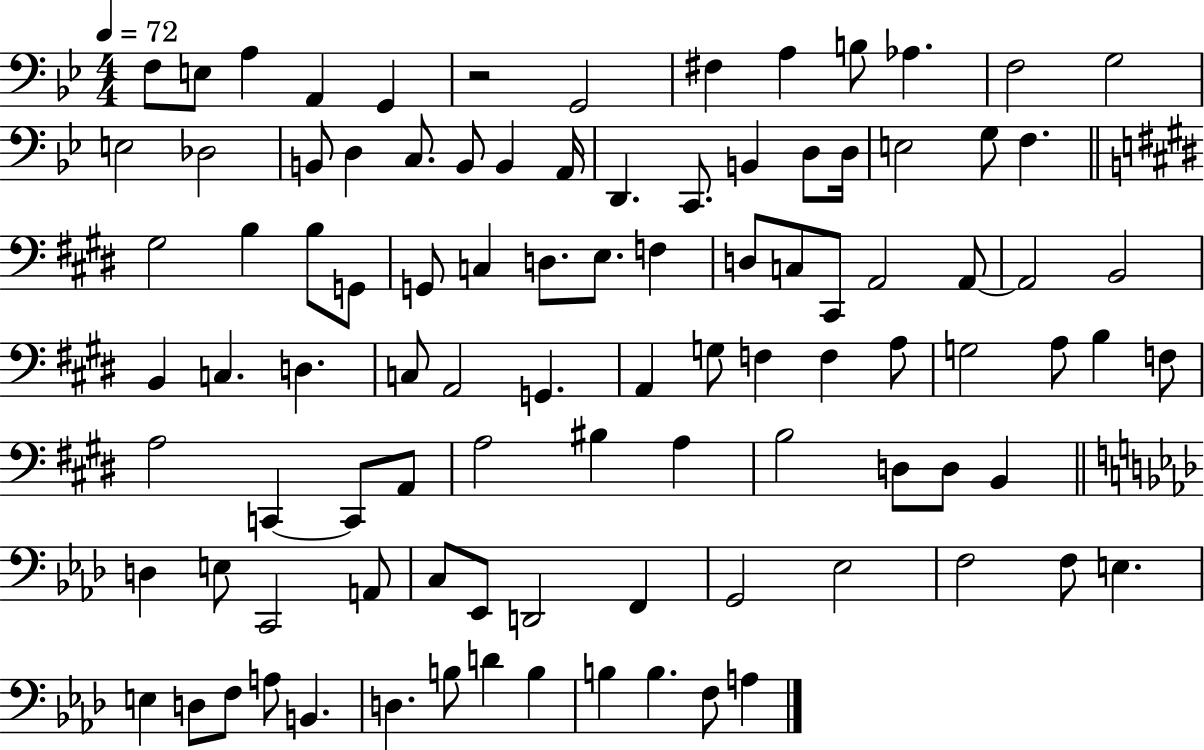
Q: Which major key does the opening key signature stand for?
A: Bb major